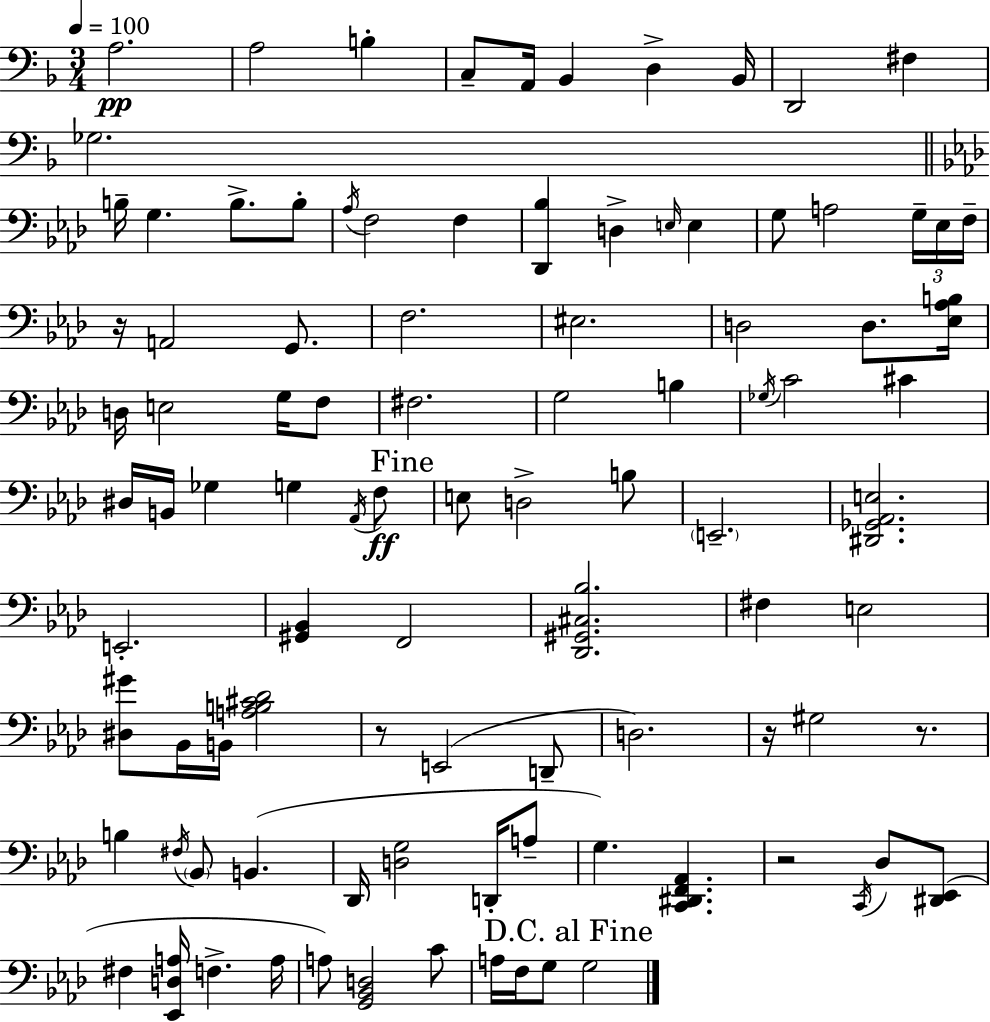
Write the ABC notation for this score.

X:1
T:
M:3/4
L:1/8
Q:1/4=100
K:F clef=bass
!pp!A,6 | A,4 .=B,2 | !tenuto!C, A,,/2 B,,2 !accent!D,2 B,,/2 | D,,4 ^F,2 |
_G,6 ||
K:Ab clef=bass
!tenuto!=B,/2 G,3 !accent!=B,3/2 .=B, | {/A,/2} F,4 F,2 | [D,,B,]2 !accent!=D,2 {=E,/2} =E,2 | G, =A,4 (3!tenuto!G,/2 E,/2 !tenuto!F,/2 |
z/2 =A,,4 G,,3/2 | F,6 | ^E,6 | =D,4 =D,3/2 [E,A,=B,]/2 |
=D,/2 =E,4 G,/2 F, | ^F,6 | G,4 =B,2 | {/_G,/2} C4 ^C2 |
^D,/2 =B,,/2 _G,2 =G,2 {/A,,/2} !ff!F, "^Fine"| =E, !accent!=D,4 =B, | !tenuto!=E,,6 | [^D,,_G,,A,,=E,]6 |
.=E,,6 | [^G,,B,,]2 F,,4 | [D,,^G,,^C,B,]6 | ^F,2 =E,4 |
[^D,^G] B,,/2 =B,,/2 [=A,=B,^C_D]4 | z (=E,,4 !tenuto!=D,, | =D,6) | z/2 ^G,4 z3/2 |
=B,2 {/^F,/2} _B,, (=B,,3 | D,,/2 [=D,G,]4 .=D,,/2 !tenuto!=A, | G,3) [C,,^D,,F,,A,,]3 | z4 {/C,,/2} D, ([^D,,E,,] |
^F,2 [E,,=D,=A,]/2 !accent!=F,3 =A,/2 | =A,) [G,,B,,=D,]4 C | =A,/2 F,/2 G, G,4 "^D.C. al Fine"|]